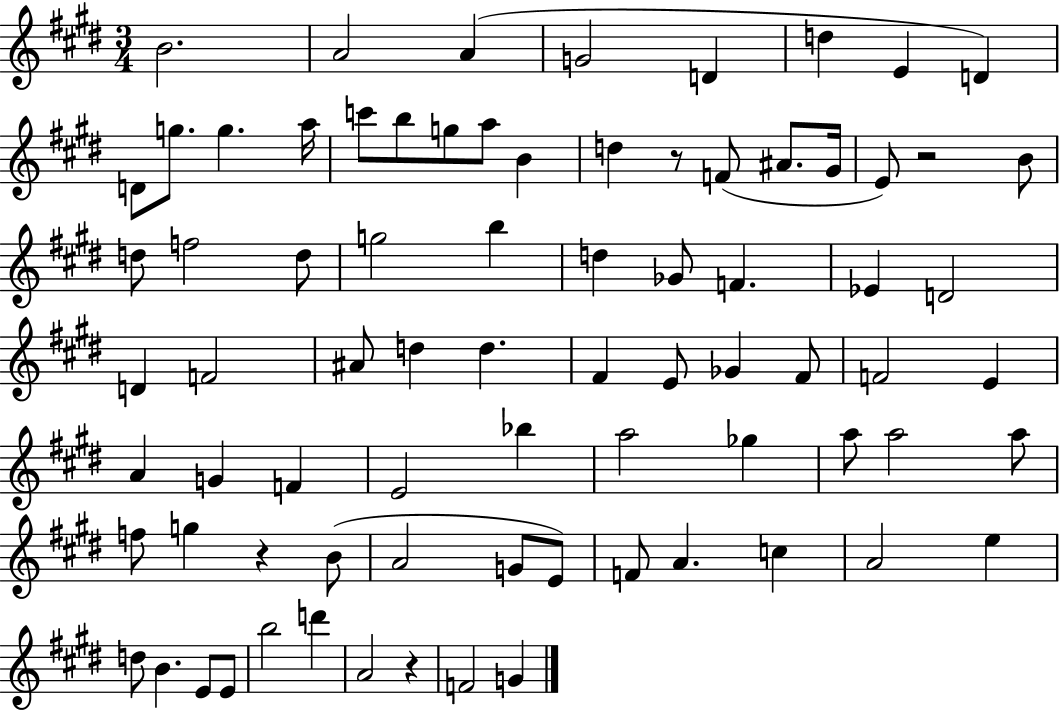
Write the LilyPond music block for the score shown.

{
  \clef treble
  \numericTimeSignature
  \time 3/4
  \key e \major
  b'2. | a'2 a'4( | g'2 d'4 | d''4 e'4 d'4) | \break d'8 g''8. g''4. a''16 | c'''8 b''8 g''8 a''8 b'4 | d''4 r8 f'8( ais'8. gis'16 | e'8) r2 b'8 | \break d''8 f''2 d''8 | g''2 b''4 | d''4 ges'8 f'4. | ees'4 d'2 | \break d'4 f'2 | ais'8 d''4 d''4. | fis'4 e'8 ges'4 fis'8 | f'2 e'4 | \break a'4 g'4 f'4 | e'2 bes''4 | a''2 ges''4 | a''8 a''2 a''8 | \break f''8 g''4 r4 b'8( | a'2 g'8 e'8) | f'8 a'4. c''4 | a'2 e''4 | \break d''8 b'4. e'8 e'8 | b''2 d'''4 | a'2 r4 | f'2 g'4 | \break \bar "|."
}